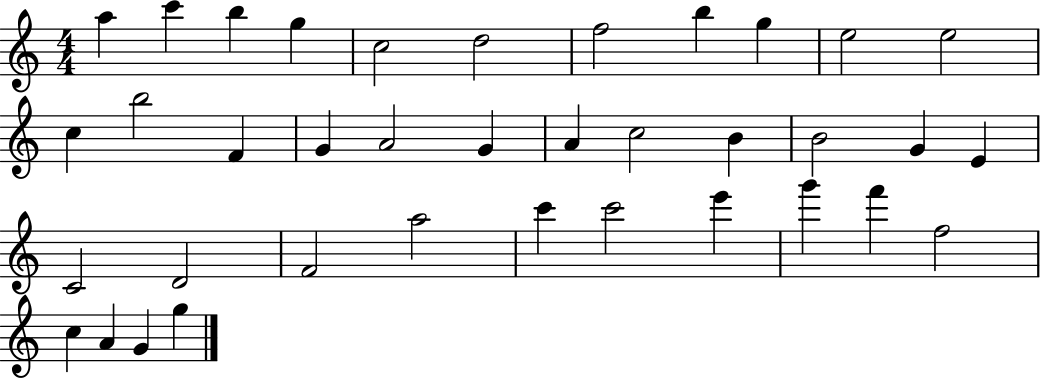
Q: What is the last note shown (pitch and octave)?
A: G5